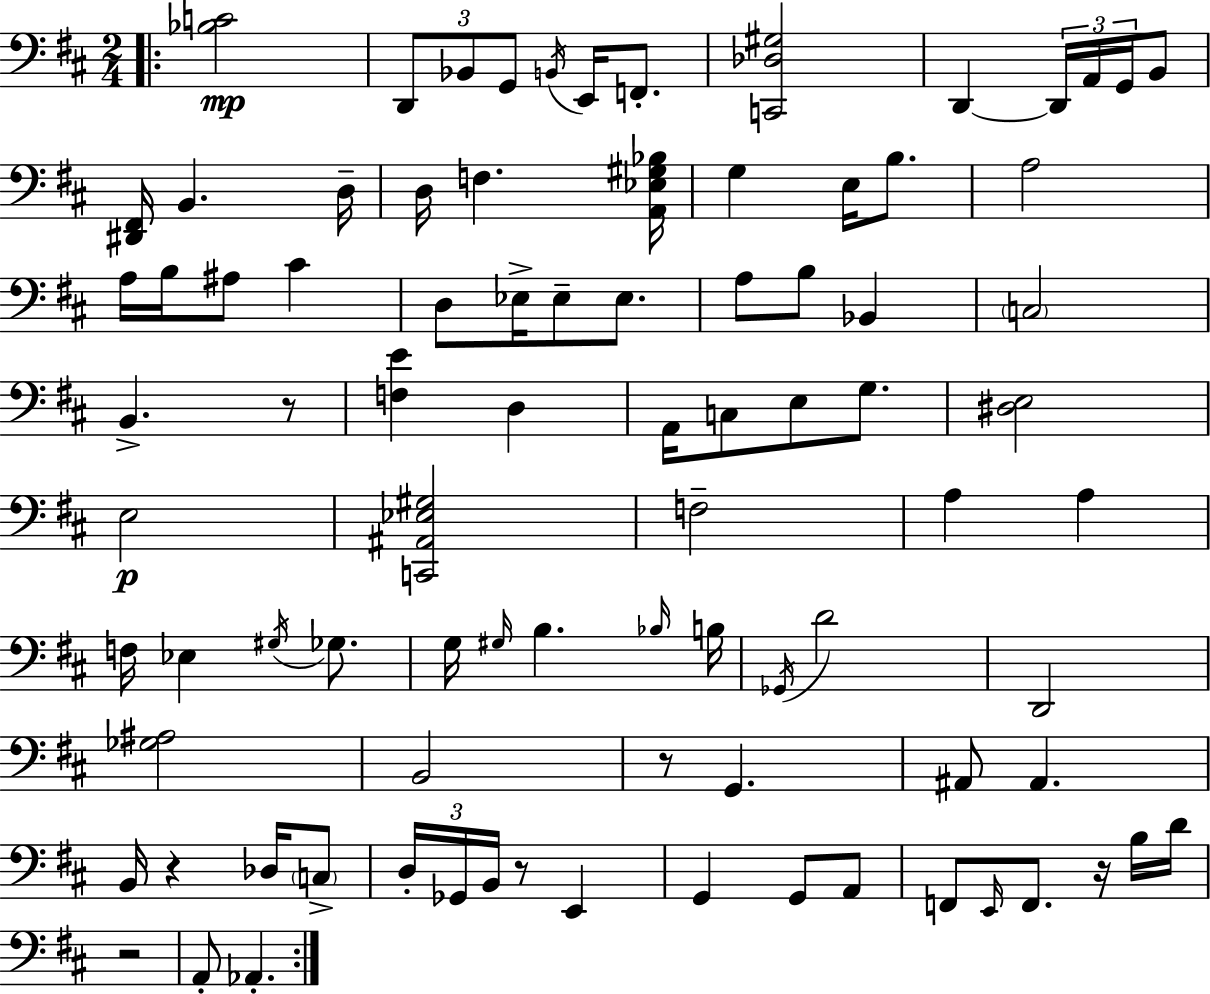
X:1
T:
M:2/4
L:1/8
K:D clef=bass
|: !mp![_B,=C]4 | (3D,, _B,, G,, {/=B,,/2} E,,/2 .=F,,3/2 | [=C,,_D,^G,]4 | D,,2- (3D,,/2 A,,/2 G,,/2 B,, |
[^D,,F,,]/2 B,,3 !tenuto!=D,/2 | D,/2 =F,3 [A,,_E,^G,_B,]/2 | G,2 E,/2 B,3/2 | A,4 |
A,/2 B,/2 ^A, C2 | D, !accent!_E,/2 !tenuto!_E, _E,3/2 | A, B, _B,,2 | =C,4 |
!accent!B,,3 z | [=F,E]2 D,2 | A,,/2 =C, E, G,3/2 | [^D,E,]4 |
!p!E,4 | [=C,,^A,,_E,^G,]4 | !tenuto!=F,4 | A,2 A,2 |
=F,/2 _E,2 {/^G,/2} _G,3/2 | G,/2 {^G,/2} B,3 {_B,/2} =B,/2 | {/_G,,/2} D4 | D,,4 |
[_G,^A,]4 | B,,4 | z G,,3 | ^A,, ^A,,3 |
B,,/2 z2 _D,/2 !accent!=C, | (3.D,/2 _G,,/2 B,,/2 z E,,2 | G,,2 G,, A,, | =F,, {E,,/2} =F,,3/2 z/2 B,/2 D/2 |
z4 | .A,, ._A,,3 :|